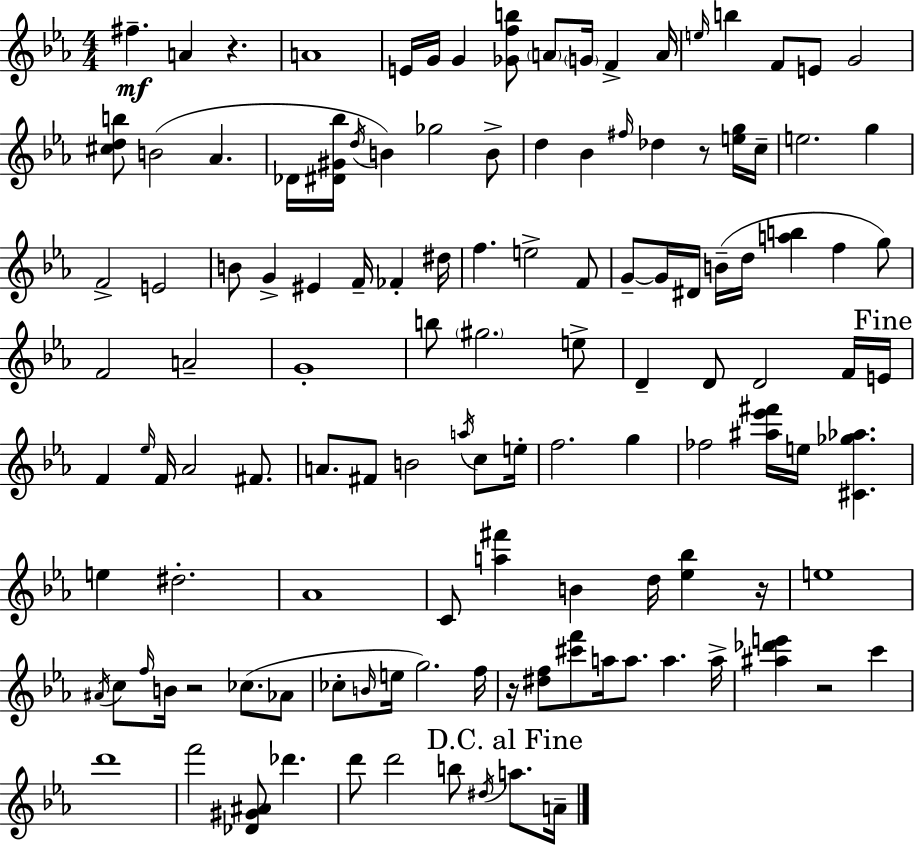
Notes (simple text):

F#5/q. A4/q R/q. A4/w E4/s G4/s G4/q [Gb4,F5,B5]/e A4/e G4/s F4/q A4/s {E5/s} B5/q F4/e E4/e G4/h [C#5,D5,B5]/e B4/h Ab4/q. Db4/s [D#4,G#4,Bb5]/s {D5/s} B4/q Gb5/h B4/e D5/q Bb4/q {F#5/s} Db5/q R/e [E5,G5]/s C5/s E5/h. G5/q F4/h E4/h B4/e G4/q E#4/q F4/s Fb4/q D#5/s F5/q. E5/h F4/e G4/e G4/s D#4/s B4/s D5/s [A5,B5]/q F5/q G5/e F4/h A4/h G4/w B5/e G#5/h. E5/e D4/q D4/e D4/h F4/s E4/s F4/q {Eb5/s} F4/s Ab4/h F#4/e. A4/e. F#4/e B4/h {A5/s} C5/e E5/s F5/h. G5/q Fb5/h [A#5,Eb6,F#6]/s E5/s [C#4,Gb5,Ab5]/q. E5/q D#5/h. Ab4/w C4/e [A5,F#6]/q B4/q D5/s [Eb5,Bb5]/q R/s E5/w {A#4/s} C5/e {F5/s} B4/s R/h Cb5/e. Ab4/e Cb5/e {B4/s} E5/s G5/h. F5/s R/s [D#5,F5]/e [C#6,F6]/e A5/s A5/e. A5/q. A5/s [A#5,Db6,E6]/q R/h C6/q D6/w F6/h [Db4,G#4,A#4]/e Db6/q. D6/e D6/h B5/e {D#5/s} A5/e. A4/s